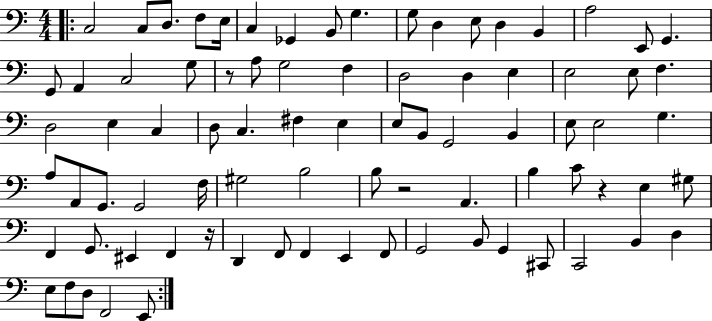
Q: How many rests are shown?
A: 4